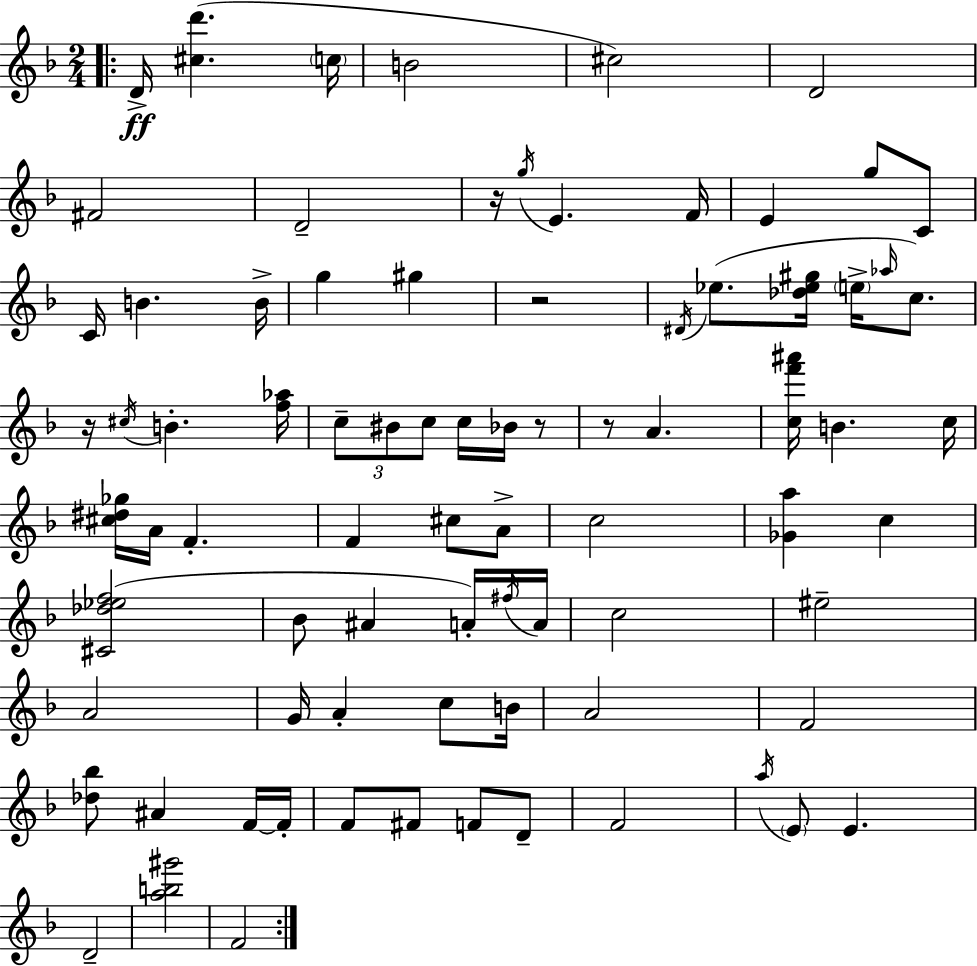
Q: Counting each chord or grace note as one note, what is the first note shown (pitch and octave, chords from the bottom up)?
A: D4